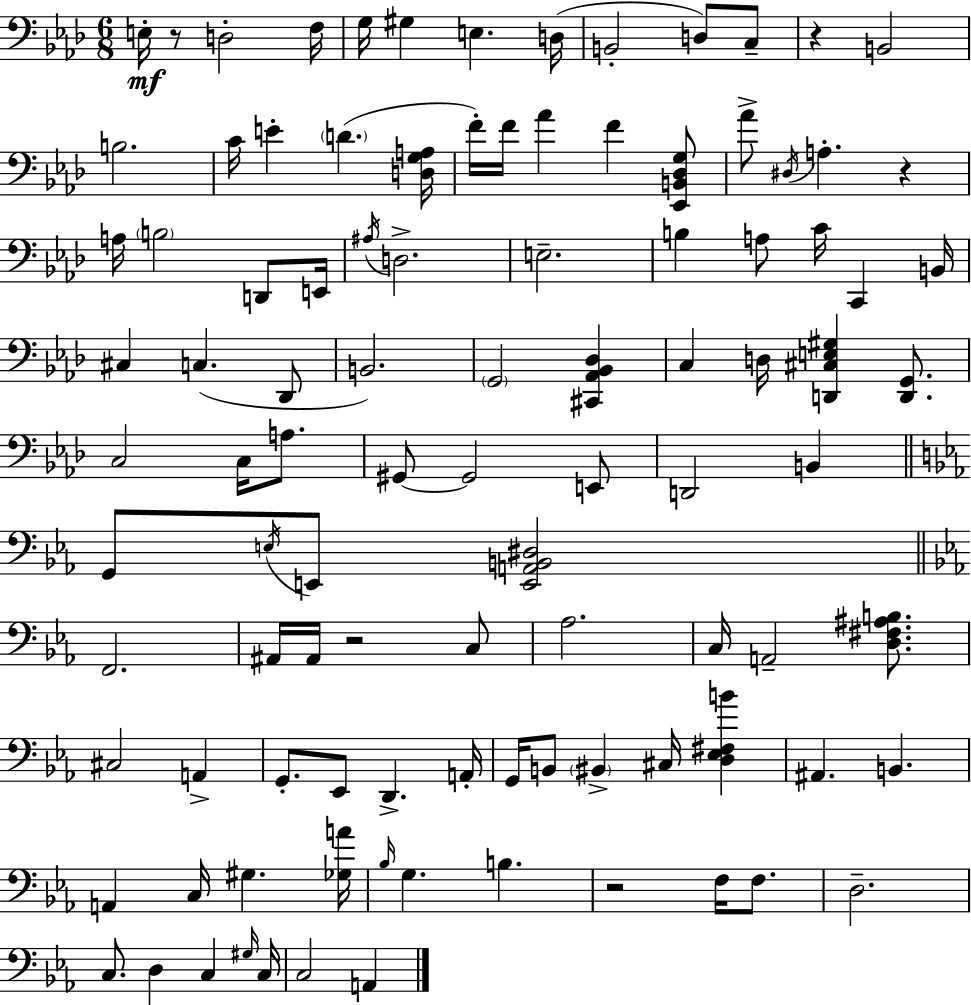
E3/s R/e D3/h F3/s G3/s G#3/q E3/q. D3/s B2/h D3/e C3/e R/q B2/h B3/h. C4/s E4/q D4/q. [D3,G3,A3]/s F4/s F4/s Ab4/q F4/q [Eb2,B2,Db3,G3]/e Ab4/e {D#3/s} A3/q. R/q A3/s B3/h D2/e E2/s {A#3/s} D3/h. E3/h. B3/q A3/e C4/s C2/q B2/s C#3/q C3/q. Db2/e B2/h. G2/h [C#2,Ab2,Bb2,Db3]/q C3/q D3/s [D2,C#3,E3,G#3]/q [D2,G2]/e. C3/h C3/s A3/e. G#2/e G#2/h E2/e D2/h B2/q G2/e {E3/s} E2/e [E2,A2,B2,D#3]/h F2/h. A#2/s A#2/s R/h C3/e Ab3/h. C3/s A2/h [D3,F#3,A#3,B3]/e. C#3/h A2/q G2/e. Eb2/e D2/q. A2/s G2/s B2/e B#2/q C#3/s [D3,Eb3,F#3,B4]/q A#2/q. B2/q. A2/q C3/s G#3/q. [Gb3,A4]/s {Bb3/s} G3/q. B3/q. R/h F3/s F3/e. D3/h. C3/e. D3/q C3/q {G#3/s} C3/s C3/h A2/q